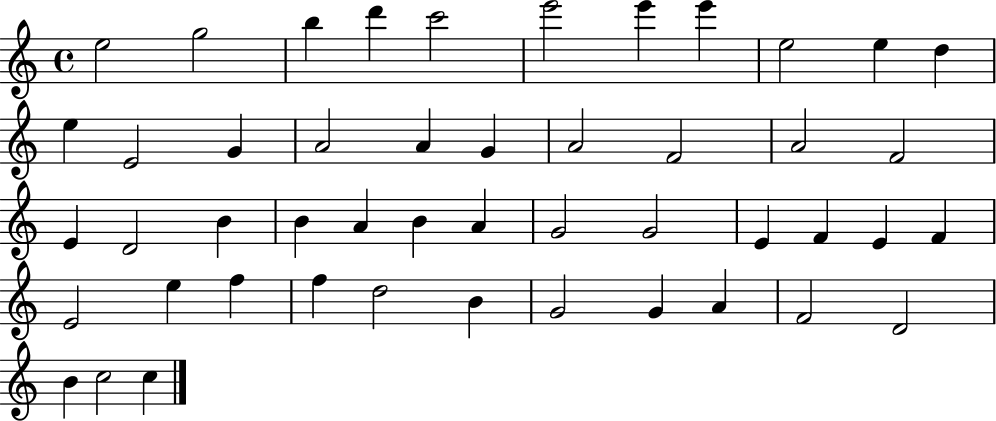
X:1
T:
M:C
L:1/8
K:C
e4 g4 | b2 d'2 c'4 | e'4 e'2 e'2 | e4 e2 d2 |
e2 E4 G2 | A4 A2 G2 | A4 F4 | A4 F4 |
E2 D4 B2 | B2 A2 B2 A2 | G4 G4 | E2 F2 E2 F2 |
E4 e2 f2 | f2 d4 B2 | G4 G2 A2 | F4 D4 |
B2 c4 c2 |]